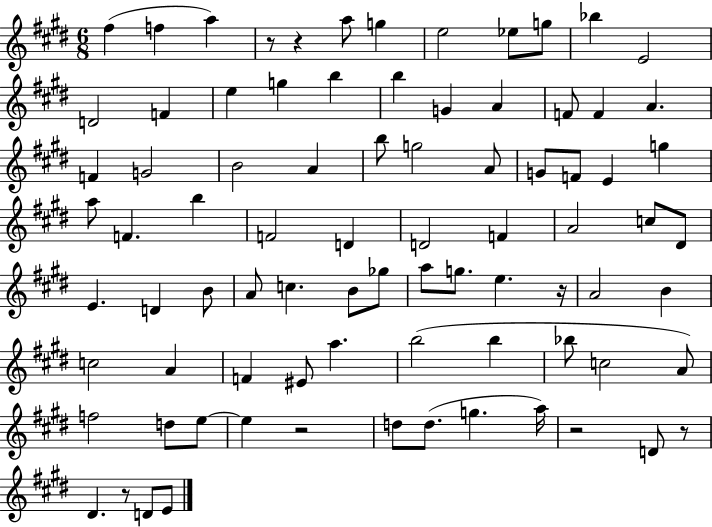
X:1
T:
M:6/8
L:1/8
K:E
(f2 =f2 a2) | z z2 a =g2 | e4 _e =g | _b2 E4 |
=D4 =F2 | e2 =g2 b2 | b2 =G2 A2 | =F =F2 A3 |
=F2 =G4 | B4 A2 | b =g4 A | =G =F E2 =g2 |
a =F3 b2 | =F4 =D2 | =D4 =F2 | A4 =c D |
E3 =D2 B | A =c3 B _g | a =g3/2 e3 z/2 | A4 B2 |
=c4 A2 | =F2 ^E a3 | (b4 b2 | _b =c4 A) |
=f4 =d e- | e2 z4 | =d (=d3/2 =g3 a/2) | z4 =D z |
D3 z =D E |]